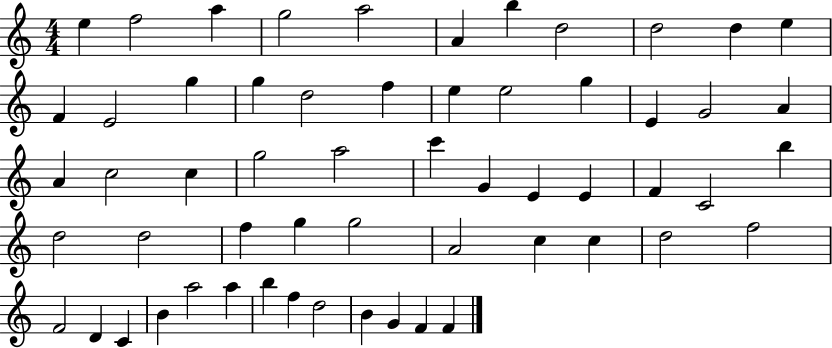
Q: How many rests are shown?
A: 0